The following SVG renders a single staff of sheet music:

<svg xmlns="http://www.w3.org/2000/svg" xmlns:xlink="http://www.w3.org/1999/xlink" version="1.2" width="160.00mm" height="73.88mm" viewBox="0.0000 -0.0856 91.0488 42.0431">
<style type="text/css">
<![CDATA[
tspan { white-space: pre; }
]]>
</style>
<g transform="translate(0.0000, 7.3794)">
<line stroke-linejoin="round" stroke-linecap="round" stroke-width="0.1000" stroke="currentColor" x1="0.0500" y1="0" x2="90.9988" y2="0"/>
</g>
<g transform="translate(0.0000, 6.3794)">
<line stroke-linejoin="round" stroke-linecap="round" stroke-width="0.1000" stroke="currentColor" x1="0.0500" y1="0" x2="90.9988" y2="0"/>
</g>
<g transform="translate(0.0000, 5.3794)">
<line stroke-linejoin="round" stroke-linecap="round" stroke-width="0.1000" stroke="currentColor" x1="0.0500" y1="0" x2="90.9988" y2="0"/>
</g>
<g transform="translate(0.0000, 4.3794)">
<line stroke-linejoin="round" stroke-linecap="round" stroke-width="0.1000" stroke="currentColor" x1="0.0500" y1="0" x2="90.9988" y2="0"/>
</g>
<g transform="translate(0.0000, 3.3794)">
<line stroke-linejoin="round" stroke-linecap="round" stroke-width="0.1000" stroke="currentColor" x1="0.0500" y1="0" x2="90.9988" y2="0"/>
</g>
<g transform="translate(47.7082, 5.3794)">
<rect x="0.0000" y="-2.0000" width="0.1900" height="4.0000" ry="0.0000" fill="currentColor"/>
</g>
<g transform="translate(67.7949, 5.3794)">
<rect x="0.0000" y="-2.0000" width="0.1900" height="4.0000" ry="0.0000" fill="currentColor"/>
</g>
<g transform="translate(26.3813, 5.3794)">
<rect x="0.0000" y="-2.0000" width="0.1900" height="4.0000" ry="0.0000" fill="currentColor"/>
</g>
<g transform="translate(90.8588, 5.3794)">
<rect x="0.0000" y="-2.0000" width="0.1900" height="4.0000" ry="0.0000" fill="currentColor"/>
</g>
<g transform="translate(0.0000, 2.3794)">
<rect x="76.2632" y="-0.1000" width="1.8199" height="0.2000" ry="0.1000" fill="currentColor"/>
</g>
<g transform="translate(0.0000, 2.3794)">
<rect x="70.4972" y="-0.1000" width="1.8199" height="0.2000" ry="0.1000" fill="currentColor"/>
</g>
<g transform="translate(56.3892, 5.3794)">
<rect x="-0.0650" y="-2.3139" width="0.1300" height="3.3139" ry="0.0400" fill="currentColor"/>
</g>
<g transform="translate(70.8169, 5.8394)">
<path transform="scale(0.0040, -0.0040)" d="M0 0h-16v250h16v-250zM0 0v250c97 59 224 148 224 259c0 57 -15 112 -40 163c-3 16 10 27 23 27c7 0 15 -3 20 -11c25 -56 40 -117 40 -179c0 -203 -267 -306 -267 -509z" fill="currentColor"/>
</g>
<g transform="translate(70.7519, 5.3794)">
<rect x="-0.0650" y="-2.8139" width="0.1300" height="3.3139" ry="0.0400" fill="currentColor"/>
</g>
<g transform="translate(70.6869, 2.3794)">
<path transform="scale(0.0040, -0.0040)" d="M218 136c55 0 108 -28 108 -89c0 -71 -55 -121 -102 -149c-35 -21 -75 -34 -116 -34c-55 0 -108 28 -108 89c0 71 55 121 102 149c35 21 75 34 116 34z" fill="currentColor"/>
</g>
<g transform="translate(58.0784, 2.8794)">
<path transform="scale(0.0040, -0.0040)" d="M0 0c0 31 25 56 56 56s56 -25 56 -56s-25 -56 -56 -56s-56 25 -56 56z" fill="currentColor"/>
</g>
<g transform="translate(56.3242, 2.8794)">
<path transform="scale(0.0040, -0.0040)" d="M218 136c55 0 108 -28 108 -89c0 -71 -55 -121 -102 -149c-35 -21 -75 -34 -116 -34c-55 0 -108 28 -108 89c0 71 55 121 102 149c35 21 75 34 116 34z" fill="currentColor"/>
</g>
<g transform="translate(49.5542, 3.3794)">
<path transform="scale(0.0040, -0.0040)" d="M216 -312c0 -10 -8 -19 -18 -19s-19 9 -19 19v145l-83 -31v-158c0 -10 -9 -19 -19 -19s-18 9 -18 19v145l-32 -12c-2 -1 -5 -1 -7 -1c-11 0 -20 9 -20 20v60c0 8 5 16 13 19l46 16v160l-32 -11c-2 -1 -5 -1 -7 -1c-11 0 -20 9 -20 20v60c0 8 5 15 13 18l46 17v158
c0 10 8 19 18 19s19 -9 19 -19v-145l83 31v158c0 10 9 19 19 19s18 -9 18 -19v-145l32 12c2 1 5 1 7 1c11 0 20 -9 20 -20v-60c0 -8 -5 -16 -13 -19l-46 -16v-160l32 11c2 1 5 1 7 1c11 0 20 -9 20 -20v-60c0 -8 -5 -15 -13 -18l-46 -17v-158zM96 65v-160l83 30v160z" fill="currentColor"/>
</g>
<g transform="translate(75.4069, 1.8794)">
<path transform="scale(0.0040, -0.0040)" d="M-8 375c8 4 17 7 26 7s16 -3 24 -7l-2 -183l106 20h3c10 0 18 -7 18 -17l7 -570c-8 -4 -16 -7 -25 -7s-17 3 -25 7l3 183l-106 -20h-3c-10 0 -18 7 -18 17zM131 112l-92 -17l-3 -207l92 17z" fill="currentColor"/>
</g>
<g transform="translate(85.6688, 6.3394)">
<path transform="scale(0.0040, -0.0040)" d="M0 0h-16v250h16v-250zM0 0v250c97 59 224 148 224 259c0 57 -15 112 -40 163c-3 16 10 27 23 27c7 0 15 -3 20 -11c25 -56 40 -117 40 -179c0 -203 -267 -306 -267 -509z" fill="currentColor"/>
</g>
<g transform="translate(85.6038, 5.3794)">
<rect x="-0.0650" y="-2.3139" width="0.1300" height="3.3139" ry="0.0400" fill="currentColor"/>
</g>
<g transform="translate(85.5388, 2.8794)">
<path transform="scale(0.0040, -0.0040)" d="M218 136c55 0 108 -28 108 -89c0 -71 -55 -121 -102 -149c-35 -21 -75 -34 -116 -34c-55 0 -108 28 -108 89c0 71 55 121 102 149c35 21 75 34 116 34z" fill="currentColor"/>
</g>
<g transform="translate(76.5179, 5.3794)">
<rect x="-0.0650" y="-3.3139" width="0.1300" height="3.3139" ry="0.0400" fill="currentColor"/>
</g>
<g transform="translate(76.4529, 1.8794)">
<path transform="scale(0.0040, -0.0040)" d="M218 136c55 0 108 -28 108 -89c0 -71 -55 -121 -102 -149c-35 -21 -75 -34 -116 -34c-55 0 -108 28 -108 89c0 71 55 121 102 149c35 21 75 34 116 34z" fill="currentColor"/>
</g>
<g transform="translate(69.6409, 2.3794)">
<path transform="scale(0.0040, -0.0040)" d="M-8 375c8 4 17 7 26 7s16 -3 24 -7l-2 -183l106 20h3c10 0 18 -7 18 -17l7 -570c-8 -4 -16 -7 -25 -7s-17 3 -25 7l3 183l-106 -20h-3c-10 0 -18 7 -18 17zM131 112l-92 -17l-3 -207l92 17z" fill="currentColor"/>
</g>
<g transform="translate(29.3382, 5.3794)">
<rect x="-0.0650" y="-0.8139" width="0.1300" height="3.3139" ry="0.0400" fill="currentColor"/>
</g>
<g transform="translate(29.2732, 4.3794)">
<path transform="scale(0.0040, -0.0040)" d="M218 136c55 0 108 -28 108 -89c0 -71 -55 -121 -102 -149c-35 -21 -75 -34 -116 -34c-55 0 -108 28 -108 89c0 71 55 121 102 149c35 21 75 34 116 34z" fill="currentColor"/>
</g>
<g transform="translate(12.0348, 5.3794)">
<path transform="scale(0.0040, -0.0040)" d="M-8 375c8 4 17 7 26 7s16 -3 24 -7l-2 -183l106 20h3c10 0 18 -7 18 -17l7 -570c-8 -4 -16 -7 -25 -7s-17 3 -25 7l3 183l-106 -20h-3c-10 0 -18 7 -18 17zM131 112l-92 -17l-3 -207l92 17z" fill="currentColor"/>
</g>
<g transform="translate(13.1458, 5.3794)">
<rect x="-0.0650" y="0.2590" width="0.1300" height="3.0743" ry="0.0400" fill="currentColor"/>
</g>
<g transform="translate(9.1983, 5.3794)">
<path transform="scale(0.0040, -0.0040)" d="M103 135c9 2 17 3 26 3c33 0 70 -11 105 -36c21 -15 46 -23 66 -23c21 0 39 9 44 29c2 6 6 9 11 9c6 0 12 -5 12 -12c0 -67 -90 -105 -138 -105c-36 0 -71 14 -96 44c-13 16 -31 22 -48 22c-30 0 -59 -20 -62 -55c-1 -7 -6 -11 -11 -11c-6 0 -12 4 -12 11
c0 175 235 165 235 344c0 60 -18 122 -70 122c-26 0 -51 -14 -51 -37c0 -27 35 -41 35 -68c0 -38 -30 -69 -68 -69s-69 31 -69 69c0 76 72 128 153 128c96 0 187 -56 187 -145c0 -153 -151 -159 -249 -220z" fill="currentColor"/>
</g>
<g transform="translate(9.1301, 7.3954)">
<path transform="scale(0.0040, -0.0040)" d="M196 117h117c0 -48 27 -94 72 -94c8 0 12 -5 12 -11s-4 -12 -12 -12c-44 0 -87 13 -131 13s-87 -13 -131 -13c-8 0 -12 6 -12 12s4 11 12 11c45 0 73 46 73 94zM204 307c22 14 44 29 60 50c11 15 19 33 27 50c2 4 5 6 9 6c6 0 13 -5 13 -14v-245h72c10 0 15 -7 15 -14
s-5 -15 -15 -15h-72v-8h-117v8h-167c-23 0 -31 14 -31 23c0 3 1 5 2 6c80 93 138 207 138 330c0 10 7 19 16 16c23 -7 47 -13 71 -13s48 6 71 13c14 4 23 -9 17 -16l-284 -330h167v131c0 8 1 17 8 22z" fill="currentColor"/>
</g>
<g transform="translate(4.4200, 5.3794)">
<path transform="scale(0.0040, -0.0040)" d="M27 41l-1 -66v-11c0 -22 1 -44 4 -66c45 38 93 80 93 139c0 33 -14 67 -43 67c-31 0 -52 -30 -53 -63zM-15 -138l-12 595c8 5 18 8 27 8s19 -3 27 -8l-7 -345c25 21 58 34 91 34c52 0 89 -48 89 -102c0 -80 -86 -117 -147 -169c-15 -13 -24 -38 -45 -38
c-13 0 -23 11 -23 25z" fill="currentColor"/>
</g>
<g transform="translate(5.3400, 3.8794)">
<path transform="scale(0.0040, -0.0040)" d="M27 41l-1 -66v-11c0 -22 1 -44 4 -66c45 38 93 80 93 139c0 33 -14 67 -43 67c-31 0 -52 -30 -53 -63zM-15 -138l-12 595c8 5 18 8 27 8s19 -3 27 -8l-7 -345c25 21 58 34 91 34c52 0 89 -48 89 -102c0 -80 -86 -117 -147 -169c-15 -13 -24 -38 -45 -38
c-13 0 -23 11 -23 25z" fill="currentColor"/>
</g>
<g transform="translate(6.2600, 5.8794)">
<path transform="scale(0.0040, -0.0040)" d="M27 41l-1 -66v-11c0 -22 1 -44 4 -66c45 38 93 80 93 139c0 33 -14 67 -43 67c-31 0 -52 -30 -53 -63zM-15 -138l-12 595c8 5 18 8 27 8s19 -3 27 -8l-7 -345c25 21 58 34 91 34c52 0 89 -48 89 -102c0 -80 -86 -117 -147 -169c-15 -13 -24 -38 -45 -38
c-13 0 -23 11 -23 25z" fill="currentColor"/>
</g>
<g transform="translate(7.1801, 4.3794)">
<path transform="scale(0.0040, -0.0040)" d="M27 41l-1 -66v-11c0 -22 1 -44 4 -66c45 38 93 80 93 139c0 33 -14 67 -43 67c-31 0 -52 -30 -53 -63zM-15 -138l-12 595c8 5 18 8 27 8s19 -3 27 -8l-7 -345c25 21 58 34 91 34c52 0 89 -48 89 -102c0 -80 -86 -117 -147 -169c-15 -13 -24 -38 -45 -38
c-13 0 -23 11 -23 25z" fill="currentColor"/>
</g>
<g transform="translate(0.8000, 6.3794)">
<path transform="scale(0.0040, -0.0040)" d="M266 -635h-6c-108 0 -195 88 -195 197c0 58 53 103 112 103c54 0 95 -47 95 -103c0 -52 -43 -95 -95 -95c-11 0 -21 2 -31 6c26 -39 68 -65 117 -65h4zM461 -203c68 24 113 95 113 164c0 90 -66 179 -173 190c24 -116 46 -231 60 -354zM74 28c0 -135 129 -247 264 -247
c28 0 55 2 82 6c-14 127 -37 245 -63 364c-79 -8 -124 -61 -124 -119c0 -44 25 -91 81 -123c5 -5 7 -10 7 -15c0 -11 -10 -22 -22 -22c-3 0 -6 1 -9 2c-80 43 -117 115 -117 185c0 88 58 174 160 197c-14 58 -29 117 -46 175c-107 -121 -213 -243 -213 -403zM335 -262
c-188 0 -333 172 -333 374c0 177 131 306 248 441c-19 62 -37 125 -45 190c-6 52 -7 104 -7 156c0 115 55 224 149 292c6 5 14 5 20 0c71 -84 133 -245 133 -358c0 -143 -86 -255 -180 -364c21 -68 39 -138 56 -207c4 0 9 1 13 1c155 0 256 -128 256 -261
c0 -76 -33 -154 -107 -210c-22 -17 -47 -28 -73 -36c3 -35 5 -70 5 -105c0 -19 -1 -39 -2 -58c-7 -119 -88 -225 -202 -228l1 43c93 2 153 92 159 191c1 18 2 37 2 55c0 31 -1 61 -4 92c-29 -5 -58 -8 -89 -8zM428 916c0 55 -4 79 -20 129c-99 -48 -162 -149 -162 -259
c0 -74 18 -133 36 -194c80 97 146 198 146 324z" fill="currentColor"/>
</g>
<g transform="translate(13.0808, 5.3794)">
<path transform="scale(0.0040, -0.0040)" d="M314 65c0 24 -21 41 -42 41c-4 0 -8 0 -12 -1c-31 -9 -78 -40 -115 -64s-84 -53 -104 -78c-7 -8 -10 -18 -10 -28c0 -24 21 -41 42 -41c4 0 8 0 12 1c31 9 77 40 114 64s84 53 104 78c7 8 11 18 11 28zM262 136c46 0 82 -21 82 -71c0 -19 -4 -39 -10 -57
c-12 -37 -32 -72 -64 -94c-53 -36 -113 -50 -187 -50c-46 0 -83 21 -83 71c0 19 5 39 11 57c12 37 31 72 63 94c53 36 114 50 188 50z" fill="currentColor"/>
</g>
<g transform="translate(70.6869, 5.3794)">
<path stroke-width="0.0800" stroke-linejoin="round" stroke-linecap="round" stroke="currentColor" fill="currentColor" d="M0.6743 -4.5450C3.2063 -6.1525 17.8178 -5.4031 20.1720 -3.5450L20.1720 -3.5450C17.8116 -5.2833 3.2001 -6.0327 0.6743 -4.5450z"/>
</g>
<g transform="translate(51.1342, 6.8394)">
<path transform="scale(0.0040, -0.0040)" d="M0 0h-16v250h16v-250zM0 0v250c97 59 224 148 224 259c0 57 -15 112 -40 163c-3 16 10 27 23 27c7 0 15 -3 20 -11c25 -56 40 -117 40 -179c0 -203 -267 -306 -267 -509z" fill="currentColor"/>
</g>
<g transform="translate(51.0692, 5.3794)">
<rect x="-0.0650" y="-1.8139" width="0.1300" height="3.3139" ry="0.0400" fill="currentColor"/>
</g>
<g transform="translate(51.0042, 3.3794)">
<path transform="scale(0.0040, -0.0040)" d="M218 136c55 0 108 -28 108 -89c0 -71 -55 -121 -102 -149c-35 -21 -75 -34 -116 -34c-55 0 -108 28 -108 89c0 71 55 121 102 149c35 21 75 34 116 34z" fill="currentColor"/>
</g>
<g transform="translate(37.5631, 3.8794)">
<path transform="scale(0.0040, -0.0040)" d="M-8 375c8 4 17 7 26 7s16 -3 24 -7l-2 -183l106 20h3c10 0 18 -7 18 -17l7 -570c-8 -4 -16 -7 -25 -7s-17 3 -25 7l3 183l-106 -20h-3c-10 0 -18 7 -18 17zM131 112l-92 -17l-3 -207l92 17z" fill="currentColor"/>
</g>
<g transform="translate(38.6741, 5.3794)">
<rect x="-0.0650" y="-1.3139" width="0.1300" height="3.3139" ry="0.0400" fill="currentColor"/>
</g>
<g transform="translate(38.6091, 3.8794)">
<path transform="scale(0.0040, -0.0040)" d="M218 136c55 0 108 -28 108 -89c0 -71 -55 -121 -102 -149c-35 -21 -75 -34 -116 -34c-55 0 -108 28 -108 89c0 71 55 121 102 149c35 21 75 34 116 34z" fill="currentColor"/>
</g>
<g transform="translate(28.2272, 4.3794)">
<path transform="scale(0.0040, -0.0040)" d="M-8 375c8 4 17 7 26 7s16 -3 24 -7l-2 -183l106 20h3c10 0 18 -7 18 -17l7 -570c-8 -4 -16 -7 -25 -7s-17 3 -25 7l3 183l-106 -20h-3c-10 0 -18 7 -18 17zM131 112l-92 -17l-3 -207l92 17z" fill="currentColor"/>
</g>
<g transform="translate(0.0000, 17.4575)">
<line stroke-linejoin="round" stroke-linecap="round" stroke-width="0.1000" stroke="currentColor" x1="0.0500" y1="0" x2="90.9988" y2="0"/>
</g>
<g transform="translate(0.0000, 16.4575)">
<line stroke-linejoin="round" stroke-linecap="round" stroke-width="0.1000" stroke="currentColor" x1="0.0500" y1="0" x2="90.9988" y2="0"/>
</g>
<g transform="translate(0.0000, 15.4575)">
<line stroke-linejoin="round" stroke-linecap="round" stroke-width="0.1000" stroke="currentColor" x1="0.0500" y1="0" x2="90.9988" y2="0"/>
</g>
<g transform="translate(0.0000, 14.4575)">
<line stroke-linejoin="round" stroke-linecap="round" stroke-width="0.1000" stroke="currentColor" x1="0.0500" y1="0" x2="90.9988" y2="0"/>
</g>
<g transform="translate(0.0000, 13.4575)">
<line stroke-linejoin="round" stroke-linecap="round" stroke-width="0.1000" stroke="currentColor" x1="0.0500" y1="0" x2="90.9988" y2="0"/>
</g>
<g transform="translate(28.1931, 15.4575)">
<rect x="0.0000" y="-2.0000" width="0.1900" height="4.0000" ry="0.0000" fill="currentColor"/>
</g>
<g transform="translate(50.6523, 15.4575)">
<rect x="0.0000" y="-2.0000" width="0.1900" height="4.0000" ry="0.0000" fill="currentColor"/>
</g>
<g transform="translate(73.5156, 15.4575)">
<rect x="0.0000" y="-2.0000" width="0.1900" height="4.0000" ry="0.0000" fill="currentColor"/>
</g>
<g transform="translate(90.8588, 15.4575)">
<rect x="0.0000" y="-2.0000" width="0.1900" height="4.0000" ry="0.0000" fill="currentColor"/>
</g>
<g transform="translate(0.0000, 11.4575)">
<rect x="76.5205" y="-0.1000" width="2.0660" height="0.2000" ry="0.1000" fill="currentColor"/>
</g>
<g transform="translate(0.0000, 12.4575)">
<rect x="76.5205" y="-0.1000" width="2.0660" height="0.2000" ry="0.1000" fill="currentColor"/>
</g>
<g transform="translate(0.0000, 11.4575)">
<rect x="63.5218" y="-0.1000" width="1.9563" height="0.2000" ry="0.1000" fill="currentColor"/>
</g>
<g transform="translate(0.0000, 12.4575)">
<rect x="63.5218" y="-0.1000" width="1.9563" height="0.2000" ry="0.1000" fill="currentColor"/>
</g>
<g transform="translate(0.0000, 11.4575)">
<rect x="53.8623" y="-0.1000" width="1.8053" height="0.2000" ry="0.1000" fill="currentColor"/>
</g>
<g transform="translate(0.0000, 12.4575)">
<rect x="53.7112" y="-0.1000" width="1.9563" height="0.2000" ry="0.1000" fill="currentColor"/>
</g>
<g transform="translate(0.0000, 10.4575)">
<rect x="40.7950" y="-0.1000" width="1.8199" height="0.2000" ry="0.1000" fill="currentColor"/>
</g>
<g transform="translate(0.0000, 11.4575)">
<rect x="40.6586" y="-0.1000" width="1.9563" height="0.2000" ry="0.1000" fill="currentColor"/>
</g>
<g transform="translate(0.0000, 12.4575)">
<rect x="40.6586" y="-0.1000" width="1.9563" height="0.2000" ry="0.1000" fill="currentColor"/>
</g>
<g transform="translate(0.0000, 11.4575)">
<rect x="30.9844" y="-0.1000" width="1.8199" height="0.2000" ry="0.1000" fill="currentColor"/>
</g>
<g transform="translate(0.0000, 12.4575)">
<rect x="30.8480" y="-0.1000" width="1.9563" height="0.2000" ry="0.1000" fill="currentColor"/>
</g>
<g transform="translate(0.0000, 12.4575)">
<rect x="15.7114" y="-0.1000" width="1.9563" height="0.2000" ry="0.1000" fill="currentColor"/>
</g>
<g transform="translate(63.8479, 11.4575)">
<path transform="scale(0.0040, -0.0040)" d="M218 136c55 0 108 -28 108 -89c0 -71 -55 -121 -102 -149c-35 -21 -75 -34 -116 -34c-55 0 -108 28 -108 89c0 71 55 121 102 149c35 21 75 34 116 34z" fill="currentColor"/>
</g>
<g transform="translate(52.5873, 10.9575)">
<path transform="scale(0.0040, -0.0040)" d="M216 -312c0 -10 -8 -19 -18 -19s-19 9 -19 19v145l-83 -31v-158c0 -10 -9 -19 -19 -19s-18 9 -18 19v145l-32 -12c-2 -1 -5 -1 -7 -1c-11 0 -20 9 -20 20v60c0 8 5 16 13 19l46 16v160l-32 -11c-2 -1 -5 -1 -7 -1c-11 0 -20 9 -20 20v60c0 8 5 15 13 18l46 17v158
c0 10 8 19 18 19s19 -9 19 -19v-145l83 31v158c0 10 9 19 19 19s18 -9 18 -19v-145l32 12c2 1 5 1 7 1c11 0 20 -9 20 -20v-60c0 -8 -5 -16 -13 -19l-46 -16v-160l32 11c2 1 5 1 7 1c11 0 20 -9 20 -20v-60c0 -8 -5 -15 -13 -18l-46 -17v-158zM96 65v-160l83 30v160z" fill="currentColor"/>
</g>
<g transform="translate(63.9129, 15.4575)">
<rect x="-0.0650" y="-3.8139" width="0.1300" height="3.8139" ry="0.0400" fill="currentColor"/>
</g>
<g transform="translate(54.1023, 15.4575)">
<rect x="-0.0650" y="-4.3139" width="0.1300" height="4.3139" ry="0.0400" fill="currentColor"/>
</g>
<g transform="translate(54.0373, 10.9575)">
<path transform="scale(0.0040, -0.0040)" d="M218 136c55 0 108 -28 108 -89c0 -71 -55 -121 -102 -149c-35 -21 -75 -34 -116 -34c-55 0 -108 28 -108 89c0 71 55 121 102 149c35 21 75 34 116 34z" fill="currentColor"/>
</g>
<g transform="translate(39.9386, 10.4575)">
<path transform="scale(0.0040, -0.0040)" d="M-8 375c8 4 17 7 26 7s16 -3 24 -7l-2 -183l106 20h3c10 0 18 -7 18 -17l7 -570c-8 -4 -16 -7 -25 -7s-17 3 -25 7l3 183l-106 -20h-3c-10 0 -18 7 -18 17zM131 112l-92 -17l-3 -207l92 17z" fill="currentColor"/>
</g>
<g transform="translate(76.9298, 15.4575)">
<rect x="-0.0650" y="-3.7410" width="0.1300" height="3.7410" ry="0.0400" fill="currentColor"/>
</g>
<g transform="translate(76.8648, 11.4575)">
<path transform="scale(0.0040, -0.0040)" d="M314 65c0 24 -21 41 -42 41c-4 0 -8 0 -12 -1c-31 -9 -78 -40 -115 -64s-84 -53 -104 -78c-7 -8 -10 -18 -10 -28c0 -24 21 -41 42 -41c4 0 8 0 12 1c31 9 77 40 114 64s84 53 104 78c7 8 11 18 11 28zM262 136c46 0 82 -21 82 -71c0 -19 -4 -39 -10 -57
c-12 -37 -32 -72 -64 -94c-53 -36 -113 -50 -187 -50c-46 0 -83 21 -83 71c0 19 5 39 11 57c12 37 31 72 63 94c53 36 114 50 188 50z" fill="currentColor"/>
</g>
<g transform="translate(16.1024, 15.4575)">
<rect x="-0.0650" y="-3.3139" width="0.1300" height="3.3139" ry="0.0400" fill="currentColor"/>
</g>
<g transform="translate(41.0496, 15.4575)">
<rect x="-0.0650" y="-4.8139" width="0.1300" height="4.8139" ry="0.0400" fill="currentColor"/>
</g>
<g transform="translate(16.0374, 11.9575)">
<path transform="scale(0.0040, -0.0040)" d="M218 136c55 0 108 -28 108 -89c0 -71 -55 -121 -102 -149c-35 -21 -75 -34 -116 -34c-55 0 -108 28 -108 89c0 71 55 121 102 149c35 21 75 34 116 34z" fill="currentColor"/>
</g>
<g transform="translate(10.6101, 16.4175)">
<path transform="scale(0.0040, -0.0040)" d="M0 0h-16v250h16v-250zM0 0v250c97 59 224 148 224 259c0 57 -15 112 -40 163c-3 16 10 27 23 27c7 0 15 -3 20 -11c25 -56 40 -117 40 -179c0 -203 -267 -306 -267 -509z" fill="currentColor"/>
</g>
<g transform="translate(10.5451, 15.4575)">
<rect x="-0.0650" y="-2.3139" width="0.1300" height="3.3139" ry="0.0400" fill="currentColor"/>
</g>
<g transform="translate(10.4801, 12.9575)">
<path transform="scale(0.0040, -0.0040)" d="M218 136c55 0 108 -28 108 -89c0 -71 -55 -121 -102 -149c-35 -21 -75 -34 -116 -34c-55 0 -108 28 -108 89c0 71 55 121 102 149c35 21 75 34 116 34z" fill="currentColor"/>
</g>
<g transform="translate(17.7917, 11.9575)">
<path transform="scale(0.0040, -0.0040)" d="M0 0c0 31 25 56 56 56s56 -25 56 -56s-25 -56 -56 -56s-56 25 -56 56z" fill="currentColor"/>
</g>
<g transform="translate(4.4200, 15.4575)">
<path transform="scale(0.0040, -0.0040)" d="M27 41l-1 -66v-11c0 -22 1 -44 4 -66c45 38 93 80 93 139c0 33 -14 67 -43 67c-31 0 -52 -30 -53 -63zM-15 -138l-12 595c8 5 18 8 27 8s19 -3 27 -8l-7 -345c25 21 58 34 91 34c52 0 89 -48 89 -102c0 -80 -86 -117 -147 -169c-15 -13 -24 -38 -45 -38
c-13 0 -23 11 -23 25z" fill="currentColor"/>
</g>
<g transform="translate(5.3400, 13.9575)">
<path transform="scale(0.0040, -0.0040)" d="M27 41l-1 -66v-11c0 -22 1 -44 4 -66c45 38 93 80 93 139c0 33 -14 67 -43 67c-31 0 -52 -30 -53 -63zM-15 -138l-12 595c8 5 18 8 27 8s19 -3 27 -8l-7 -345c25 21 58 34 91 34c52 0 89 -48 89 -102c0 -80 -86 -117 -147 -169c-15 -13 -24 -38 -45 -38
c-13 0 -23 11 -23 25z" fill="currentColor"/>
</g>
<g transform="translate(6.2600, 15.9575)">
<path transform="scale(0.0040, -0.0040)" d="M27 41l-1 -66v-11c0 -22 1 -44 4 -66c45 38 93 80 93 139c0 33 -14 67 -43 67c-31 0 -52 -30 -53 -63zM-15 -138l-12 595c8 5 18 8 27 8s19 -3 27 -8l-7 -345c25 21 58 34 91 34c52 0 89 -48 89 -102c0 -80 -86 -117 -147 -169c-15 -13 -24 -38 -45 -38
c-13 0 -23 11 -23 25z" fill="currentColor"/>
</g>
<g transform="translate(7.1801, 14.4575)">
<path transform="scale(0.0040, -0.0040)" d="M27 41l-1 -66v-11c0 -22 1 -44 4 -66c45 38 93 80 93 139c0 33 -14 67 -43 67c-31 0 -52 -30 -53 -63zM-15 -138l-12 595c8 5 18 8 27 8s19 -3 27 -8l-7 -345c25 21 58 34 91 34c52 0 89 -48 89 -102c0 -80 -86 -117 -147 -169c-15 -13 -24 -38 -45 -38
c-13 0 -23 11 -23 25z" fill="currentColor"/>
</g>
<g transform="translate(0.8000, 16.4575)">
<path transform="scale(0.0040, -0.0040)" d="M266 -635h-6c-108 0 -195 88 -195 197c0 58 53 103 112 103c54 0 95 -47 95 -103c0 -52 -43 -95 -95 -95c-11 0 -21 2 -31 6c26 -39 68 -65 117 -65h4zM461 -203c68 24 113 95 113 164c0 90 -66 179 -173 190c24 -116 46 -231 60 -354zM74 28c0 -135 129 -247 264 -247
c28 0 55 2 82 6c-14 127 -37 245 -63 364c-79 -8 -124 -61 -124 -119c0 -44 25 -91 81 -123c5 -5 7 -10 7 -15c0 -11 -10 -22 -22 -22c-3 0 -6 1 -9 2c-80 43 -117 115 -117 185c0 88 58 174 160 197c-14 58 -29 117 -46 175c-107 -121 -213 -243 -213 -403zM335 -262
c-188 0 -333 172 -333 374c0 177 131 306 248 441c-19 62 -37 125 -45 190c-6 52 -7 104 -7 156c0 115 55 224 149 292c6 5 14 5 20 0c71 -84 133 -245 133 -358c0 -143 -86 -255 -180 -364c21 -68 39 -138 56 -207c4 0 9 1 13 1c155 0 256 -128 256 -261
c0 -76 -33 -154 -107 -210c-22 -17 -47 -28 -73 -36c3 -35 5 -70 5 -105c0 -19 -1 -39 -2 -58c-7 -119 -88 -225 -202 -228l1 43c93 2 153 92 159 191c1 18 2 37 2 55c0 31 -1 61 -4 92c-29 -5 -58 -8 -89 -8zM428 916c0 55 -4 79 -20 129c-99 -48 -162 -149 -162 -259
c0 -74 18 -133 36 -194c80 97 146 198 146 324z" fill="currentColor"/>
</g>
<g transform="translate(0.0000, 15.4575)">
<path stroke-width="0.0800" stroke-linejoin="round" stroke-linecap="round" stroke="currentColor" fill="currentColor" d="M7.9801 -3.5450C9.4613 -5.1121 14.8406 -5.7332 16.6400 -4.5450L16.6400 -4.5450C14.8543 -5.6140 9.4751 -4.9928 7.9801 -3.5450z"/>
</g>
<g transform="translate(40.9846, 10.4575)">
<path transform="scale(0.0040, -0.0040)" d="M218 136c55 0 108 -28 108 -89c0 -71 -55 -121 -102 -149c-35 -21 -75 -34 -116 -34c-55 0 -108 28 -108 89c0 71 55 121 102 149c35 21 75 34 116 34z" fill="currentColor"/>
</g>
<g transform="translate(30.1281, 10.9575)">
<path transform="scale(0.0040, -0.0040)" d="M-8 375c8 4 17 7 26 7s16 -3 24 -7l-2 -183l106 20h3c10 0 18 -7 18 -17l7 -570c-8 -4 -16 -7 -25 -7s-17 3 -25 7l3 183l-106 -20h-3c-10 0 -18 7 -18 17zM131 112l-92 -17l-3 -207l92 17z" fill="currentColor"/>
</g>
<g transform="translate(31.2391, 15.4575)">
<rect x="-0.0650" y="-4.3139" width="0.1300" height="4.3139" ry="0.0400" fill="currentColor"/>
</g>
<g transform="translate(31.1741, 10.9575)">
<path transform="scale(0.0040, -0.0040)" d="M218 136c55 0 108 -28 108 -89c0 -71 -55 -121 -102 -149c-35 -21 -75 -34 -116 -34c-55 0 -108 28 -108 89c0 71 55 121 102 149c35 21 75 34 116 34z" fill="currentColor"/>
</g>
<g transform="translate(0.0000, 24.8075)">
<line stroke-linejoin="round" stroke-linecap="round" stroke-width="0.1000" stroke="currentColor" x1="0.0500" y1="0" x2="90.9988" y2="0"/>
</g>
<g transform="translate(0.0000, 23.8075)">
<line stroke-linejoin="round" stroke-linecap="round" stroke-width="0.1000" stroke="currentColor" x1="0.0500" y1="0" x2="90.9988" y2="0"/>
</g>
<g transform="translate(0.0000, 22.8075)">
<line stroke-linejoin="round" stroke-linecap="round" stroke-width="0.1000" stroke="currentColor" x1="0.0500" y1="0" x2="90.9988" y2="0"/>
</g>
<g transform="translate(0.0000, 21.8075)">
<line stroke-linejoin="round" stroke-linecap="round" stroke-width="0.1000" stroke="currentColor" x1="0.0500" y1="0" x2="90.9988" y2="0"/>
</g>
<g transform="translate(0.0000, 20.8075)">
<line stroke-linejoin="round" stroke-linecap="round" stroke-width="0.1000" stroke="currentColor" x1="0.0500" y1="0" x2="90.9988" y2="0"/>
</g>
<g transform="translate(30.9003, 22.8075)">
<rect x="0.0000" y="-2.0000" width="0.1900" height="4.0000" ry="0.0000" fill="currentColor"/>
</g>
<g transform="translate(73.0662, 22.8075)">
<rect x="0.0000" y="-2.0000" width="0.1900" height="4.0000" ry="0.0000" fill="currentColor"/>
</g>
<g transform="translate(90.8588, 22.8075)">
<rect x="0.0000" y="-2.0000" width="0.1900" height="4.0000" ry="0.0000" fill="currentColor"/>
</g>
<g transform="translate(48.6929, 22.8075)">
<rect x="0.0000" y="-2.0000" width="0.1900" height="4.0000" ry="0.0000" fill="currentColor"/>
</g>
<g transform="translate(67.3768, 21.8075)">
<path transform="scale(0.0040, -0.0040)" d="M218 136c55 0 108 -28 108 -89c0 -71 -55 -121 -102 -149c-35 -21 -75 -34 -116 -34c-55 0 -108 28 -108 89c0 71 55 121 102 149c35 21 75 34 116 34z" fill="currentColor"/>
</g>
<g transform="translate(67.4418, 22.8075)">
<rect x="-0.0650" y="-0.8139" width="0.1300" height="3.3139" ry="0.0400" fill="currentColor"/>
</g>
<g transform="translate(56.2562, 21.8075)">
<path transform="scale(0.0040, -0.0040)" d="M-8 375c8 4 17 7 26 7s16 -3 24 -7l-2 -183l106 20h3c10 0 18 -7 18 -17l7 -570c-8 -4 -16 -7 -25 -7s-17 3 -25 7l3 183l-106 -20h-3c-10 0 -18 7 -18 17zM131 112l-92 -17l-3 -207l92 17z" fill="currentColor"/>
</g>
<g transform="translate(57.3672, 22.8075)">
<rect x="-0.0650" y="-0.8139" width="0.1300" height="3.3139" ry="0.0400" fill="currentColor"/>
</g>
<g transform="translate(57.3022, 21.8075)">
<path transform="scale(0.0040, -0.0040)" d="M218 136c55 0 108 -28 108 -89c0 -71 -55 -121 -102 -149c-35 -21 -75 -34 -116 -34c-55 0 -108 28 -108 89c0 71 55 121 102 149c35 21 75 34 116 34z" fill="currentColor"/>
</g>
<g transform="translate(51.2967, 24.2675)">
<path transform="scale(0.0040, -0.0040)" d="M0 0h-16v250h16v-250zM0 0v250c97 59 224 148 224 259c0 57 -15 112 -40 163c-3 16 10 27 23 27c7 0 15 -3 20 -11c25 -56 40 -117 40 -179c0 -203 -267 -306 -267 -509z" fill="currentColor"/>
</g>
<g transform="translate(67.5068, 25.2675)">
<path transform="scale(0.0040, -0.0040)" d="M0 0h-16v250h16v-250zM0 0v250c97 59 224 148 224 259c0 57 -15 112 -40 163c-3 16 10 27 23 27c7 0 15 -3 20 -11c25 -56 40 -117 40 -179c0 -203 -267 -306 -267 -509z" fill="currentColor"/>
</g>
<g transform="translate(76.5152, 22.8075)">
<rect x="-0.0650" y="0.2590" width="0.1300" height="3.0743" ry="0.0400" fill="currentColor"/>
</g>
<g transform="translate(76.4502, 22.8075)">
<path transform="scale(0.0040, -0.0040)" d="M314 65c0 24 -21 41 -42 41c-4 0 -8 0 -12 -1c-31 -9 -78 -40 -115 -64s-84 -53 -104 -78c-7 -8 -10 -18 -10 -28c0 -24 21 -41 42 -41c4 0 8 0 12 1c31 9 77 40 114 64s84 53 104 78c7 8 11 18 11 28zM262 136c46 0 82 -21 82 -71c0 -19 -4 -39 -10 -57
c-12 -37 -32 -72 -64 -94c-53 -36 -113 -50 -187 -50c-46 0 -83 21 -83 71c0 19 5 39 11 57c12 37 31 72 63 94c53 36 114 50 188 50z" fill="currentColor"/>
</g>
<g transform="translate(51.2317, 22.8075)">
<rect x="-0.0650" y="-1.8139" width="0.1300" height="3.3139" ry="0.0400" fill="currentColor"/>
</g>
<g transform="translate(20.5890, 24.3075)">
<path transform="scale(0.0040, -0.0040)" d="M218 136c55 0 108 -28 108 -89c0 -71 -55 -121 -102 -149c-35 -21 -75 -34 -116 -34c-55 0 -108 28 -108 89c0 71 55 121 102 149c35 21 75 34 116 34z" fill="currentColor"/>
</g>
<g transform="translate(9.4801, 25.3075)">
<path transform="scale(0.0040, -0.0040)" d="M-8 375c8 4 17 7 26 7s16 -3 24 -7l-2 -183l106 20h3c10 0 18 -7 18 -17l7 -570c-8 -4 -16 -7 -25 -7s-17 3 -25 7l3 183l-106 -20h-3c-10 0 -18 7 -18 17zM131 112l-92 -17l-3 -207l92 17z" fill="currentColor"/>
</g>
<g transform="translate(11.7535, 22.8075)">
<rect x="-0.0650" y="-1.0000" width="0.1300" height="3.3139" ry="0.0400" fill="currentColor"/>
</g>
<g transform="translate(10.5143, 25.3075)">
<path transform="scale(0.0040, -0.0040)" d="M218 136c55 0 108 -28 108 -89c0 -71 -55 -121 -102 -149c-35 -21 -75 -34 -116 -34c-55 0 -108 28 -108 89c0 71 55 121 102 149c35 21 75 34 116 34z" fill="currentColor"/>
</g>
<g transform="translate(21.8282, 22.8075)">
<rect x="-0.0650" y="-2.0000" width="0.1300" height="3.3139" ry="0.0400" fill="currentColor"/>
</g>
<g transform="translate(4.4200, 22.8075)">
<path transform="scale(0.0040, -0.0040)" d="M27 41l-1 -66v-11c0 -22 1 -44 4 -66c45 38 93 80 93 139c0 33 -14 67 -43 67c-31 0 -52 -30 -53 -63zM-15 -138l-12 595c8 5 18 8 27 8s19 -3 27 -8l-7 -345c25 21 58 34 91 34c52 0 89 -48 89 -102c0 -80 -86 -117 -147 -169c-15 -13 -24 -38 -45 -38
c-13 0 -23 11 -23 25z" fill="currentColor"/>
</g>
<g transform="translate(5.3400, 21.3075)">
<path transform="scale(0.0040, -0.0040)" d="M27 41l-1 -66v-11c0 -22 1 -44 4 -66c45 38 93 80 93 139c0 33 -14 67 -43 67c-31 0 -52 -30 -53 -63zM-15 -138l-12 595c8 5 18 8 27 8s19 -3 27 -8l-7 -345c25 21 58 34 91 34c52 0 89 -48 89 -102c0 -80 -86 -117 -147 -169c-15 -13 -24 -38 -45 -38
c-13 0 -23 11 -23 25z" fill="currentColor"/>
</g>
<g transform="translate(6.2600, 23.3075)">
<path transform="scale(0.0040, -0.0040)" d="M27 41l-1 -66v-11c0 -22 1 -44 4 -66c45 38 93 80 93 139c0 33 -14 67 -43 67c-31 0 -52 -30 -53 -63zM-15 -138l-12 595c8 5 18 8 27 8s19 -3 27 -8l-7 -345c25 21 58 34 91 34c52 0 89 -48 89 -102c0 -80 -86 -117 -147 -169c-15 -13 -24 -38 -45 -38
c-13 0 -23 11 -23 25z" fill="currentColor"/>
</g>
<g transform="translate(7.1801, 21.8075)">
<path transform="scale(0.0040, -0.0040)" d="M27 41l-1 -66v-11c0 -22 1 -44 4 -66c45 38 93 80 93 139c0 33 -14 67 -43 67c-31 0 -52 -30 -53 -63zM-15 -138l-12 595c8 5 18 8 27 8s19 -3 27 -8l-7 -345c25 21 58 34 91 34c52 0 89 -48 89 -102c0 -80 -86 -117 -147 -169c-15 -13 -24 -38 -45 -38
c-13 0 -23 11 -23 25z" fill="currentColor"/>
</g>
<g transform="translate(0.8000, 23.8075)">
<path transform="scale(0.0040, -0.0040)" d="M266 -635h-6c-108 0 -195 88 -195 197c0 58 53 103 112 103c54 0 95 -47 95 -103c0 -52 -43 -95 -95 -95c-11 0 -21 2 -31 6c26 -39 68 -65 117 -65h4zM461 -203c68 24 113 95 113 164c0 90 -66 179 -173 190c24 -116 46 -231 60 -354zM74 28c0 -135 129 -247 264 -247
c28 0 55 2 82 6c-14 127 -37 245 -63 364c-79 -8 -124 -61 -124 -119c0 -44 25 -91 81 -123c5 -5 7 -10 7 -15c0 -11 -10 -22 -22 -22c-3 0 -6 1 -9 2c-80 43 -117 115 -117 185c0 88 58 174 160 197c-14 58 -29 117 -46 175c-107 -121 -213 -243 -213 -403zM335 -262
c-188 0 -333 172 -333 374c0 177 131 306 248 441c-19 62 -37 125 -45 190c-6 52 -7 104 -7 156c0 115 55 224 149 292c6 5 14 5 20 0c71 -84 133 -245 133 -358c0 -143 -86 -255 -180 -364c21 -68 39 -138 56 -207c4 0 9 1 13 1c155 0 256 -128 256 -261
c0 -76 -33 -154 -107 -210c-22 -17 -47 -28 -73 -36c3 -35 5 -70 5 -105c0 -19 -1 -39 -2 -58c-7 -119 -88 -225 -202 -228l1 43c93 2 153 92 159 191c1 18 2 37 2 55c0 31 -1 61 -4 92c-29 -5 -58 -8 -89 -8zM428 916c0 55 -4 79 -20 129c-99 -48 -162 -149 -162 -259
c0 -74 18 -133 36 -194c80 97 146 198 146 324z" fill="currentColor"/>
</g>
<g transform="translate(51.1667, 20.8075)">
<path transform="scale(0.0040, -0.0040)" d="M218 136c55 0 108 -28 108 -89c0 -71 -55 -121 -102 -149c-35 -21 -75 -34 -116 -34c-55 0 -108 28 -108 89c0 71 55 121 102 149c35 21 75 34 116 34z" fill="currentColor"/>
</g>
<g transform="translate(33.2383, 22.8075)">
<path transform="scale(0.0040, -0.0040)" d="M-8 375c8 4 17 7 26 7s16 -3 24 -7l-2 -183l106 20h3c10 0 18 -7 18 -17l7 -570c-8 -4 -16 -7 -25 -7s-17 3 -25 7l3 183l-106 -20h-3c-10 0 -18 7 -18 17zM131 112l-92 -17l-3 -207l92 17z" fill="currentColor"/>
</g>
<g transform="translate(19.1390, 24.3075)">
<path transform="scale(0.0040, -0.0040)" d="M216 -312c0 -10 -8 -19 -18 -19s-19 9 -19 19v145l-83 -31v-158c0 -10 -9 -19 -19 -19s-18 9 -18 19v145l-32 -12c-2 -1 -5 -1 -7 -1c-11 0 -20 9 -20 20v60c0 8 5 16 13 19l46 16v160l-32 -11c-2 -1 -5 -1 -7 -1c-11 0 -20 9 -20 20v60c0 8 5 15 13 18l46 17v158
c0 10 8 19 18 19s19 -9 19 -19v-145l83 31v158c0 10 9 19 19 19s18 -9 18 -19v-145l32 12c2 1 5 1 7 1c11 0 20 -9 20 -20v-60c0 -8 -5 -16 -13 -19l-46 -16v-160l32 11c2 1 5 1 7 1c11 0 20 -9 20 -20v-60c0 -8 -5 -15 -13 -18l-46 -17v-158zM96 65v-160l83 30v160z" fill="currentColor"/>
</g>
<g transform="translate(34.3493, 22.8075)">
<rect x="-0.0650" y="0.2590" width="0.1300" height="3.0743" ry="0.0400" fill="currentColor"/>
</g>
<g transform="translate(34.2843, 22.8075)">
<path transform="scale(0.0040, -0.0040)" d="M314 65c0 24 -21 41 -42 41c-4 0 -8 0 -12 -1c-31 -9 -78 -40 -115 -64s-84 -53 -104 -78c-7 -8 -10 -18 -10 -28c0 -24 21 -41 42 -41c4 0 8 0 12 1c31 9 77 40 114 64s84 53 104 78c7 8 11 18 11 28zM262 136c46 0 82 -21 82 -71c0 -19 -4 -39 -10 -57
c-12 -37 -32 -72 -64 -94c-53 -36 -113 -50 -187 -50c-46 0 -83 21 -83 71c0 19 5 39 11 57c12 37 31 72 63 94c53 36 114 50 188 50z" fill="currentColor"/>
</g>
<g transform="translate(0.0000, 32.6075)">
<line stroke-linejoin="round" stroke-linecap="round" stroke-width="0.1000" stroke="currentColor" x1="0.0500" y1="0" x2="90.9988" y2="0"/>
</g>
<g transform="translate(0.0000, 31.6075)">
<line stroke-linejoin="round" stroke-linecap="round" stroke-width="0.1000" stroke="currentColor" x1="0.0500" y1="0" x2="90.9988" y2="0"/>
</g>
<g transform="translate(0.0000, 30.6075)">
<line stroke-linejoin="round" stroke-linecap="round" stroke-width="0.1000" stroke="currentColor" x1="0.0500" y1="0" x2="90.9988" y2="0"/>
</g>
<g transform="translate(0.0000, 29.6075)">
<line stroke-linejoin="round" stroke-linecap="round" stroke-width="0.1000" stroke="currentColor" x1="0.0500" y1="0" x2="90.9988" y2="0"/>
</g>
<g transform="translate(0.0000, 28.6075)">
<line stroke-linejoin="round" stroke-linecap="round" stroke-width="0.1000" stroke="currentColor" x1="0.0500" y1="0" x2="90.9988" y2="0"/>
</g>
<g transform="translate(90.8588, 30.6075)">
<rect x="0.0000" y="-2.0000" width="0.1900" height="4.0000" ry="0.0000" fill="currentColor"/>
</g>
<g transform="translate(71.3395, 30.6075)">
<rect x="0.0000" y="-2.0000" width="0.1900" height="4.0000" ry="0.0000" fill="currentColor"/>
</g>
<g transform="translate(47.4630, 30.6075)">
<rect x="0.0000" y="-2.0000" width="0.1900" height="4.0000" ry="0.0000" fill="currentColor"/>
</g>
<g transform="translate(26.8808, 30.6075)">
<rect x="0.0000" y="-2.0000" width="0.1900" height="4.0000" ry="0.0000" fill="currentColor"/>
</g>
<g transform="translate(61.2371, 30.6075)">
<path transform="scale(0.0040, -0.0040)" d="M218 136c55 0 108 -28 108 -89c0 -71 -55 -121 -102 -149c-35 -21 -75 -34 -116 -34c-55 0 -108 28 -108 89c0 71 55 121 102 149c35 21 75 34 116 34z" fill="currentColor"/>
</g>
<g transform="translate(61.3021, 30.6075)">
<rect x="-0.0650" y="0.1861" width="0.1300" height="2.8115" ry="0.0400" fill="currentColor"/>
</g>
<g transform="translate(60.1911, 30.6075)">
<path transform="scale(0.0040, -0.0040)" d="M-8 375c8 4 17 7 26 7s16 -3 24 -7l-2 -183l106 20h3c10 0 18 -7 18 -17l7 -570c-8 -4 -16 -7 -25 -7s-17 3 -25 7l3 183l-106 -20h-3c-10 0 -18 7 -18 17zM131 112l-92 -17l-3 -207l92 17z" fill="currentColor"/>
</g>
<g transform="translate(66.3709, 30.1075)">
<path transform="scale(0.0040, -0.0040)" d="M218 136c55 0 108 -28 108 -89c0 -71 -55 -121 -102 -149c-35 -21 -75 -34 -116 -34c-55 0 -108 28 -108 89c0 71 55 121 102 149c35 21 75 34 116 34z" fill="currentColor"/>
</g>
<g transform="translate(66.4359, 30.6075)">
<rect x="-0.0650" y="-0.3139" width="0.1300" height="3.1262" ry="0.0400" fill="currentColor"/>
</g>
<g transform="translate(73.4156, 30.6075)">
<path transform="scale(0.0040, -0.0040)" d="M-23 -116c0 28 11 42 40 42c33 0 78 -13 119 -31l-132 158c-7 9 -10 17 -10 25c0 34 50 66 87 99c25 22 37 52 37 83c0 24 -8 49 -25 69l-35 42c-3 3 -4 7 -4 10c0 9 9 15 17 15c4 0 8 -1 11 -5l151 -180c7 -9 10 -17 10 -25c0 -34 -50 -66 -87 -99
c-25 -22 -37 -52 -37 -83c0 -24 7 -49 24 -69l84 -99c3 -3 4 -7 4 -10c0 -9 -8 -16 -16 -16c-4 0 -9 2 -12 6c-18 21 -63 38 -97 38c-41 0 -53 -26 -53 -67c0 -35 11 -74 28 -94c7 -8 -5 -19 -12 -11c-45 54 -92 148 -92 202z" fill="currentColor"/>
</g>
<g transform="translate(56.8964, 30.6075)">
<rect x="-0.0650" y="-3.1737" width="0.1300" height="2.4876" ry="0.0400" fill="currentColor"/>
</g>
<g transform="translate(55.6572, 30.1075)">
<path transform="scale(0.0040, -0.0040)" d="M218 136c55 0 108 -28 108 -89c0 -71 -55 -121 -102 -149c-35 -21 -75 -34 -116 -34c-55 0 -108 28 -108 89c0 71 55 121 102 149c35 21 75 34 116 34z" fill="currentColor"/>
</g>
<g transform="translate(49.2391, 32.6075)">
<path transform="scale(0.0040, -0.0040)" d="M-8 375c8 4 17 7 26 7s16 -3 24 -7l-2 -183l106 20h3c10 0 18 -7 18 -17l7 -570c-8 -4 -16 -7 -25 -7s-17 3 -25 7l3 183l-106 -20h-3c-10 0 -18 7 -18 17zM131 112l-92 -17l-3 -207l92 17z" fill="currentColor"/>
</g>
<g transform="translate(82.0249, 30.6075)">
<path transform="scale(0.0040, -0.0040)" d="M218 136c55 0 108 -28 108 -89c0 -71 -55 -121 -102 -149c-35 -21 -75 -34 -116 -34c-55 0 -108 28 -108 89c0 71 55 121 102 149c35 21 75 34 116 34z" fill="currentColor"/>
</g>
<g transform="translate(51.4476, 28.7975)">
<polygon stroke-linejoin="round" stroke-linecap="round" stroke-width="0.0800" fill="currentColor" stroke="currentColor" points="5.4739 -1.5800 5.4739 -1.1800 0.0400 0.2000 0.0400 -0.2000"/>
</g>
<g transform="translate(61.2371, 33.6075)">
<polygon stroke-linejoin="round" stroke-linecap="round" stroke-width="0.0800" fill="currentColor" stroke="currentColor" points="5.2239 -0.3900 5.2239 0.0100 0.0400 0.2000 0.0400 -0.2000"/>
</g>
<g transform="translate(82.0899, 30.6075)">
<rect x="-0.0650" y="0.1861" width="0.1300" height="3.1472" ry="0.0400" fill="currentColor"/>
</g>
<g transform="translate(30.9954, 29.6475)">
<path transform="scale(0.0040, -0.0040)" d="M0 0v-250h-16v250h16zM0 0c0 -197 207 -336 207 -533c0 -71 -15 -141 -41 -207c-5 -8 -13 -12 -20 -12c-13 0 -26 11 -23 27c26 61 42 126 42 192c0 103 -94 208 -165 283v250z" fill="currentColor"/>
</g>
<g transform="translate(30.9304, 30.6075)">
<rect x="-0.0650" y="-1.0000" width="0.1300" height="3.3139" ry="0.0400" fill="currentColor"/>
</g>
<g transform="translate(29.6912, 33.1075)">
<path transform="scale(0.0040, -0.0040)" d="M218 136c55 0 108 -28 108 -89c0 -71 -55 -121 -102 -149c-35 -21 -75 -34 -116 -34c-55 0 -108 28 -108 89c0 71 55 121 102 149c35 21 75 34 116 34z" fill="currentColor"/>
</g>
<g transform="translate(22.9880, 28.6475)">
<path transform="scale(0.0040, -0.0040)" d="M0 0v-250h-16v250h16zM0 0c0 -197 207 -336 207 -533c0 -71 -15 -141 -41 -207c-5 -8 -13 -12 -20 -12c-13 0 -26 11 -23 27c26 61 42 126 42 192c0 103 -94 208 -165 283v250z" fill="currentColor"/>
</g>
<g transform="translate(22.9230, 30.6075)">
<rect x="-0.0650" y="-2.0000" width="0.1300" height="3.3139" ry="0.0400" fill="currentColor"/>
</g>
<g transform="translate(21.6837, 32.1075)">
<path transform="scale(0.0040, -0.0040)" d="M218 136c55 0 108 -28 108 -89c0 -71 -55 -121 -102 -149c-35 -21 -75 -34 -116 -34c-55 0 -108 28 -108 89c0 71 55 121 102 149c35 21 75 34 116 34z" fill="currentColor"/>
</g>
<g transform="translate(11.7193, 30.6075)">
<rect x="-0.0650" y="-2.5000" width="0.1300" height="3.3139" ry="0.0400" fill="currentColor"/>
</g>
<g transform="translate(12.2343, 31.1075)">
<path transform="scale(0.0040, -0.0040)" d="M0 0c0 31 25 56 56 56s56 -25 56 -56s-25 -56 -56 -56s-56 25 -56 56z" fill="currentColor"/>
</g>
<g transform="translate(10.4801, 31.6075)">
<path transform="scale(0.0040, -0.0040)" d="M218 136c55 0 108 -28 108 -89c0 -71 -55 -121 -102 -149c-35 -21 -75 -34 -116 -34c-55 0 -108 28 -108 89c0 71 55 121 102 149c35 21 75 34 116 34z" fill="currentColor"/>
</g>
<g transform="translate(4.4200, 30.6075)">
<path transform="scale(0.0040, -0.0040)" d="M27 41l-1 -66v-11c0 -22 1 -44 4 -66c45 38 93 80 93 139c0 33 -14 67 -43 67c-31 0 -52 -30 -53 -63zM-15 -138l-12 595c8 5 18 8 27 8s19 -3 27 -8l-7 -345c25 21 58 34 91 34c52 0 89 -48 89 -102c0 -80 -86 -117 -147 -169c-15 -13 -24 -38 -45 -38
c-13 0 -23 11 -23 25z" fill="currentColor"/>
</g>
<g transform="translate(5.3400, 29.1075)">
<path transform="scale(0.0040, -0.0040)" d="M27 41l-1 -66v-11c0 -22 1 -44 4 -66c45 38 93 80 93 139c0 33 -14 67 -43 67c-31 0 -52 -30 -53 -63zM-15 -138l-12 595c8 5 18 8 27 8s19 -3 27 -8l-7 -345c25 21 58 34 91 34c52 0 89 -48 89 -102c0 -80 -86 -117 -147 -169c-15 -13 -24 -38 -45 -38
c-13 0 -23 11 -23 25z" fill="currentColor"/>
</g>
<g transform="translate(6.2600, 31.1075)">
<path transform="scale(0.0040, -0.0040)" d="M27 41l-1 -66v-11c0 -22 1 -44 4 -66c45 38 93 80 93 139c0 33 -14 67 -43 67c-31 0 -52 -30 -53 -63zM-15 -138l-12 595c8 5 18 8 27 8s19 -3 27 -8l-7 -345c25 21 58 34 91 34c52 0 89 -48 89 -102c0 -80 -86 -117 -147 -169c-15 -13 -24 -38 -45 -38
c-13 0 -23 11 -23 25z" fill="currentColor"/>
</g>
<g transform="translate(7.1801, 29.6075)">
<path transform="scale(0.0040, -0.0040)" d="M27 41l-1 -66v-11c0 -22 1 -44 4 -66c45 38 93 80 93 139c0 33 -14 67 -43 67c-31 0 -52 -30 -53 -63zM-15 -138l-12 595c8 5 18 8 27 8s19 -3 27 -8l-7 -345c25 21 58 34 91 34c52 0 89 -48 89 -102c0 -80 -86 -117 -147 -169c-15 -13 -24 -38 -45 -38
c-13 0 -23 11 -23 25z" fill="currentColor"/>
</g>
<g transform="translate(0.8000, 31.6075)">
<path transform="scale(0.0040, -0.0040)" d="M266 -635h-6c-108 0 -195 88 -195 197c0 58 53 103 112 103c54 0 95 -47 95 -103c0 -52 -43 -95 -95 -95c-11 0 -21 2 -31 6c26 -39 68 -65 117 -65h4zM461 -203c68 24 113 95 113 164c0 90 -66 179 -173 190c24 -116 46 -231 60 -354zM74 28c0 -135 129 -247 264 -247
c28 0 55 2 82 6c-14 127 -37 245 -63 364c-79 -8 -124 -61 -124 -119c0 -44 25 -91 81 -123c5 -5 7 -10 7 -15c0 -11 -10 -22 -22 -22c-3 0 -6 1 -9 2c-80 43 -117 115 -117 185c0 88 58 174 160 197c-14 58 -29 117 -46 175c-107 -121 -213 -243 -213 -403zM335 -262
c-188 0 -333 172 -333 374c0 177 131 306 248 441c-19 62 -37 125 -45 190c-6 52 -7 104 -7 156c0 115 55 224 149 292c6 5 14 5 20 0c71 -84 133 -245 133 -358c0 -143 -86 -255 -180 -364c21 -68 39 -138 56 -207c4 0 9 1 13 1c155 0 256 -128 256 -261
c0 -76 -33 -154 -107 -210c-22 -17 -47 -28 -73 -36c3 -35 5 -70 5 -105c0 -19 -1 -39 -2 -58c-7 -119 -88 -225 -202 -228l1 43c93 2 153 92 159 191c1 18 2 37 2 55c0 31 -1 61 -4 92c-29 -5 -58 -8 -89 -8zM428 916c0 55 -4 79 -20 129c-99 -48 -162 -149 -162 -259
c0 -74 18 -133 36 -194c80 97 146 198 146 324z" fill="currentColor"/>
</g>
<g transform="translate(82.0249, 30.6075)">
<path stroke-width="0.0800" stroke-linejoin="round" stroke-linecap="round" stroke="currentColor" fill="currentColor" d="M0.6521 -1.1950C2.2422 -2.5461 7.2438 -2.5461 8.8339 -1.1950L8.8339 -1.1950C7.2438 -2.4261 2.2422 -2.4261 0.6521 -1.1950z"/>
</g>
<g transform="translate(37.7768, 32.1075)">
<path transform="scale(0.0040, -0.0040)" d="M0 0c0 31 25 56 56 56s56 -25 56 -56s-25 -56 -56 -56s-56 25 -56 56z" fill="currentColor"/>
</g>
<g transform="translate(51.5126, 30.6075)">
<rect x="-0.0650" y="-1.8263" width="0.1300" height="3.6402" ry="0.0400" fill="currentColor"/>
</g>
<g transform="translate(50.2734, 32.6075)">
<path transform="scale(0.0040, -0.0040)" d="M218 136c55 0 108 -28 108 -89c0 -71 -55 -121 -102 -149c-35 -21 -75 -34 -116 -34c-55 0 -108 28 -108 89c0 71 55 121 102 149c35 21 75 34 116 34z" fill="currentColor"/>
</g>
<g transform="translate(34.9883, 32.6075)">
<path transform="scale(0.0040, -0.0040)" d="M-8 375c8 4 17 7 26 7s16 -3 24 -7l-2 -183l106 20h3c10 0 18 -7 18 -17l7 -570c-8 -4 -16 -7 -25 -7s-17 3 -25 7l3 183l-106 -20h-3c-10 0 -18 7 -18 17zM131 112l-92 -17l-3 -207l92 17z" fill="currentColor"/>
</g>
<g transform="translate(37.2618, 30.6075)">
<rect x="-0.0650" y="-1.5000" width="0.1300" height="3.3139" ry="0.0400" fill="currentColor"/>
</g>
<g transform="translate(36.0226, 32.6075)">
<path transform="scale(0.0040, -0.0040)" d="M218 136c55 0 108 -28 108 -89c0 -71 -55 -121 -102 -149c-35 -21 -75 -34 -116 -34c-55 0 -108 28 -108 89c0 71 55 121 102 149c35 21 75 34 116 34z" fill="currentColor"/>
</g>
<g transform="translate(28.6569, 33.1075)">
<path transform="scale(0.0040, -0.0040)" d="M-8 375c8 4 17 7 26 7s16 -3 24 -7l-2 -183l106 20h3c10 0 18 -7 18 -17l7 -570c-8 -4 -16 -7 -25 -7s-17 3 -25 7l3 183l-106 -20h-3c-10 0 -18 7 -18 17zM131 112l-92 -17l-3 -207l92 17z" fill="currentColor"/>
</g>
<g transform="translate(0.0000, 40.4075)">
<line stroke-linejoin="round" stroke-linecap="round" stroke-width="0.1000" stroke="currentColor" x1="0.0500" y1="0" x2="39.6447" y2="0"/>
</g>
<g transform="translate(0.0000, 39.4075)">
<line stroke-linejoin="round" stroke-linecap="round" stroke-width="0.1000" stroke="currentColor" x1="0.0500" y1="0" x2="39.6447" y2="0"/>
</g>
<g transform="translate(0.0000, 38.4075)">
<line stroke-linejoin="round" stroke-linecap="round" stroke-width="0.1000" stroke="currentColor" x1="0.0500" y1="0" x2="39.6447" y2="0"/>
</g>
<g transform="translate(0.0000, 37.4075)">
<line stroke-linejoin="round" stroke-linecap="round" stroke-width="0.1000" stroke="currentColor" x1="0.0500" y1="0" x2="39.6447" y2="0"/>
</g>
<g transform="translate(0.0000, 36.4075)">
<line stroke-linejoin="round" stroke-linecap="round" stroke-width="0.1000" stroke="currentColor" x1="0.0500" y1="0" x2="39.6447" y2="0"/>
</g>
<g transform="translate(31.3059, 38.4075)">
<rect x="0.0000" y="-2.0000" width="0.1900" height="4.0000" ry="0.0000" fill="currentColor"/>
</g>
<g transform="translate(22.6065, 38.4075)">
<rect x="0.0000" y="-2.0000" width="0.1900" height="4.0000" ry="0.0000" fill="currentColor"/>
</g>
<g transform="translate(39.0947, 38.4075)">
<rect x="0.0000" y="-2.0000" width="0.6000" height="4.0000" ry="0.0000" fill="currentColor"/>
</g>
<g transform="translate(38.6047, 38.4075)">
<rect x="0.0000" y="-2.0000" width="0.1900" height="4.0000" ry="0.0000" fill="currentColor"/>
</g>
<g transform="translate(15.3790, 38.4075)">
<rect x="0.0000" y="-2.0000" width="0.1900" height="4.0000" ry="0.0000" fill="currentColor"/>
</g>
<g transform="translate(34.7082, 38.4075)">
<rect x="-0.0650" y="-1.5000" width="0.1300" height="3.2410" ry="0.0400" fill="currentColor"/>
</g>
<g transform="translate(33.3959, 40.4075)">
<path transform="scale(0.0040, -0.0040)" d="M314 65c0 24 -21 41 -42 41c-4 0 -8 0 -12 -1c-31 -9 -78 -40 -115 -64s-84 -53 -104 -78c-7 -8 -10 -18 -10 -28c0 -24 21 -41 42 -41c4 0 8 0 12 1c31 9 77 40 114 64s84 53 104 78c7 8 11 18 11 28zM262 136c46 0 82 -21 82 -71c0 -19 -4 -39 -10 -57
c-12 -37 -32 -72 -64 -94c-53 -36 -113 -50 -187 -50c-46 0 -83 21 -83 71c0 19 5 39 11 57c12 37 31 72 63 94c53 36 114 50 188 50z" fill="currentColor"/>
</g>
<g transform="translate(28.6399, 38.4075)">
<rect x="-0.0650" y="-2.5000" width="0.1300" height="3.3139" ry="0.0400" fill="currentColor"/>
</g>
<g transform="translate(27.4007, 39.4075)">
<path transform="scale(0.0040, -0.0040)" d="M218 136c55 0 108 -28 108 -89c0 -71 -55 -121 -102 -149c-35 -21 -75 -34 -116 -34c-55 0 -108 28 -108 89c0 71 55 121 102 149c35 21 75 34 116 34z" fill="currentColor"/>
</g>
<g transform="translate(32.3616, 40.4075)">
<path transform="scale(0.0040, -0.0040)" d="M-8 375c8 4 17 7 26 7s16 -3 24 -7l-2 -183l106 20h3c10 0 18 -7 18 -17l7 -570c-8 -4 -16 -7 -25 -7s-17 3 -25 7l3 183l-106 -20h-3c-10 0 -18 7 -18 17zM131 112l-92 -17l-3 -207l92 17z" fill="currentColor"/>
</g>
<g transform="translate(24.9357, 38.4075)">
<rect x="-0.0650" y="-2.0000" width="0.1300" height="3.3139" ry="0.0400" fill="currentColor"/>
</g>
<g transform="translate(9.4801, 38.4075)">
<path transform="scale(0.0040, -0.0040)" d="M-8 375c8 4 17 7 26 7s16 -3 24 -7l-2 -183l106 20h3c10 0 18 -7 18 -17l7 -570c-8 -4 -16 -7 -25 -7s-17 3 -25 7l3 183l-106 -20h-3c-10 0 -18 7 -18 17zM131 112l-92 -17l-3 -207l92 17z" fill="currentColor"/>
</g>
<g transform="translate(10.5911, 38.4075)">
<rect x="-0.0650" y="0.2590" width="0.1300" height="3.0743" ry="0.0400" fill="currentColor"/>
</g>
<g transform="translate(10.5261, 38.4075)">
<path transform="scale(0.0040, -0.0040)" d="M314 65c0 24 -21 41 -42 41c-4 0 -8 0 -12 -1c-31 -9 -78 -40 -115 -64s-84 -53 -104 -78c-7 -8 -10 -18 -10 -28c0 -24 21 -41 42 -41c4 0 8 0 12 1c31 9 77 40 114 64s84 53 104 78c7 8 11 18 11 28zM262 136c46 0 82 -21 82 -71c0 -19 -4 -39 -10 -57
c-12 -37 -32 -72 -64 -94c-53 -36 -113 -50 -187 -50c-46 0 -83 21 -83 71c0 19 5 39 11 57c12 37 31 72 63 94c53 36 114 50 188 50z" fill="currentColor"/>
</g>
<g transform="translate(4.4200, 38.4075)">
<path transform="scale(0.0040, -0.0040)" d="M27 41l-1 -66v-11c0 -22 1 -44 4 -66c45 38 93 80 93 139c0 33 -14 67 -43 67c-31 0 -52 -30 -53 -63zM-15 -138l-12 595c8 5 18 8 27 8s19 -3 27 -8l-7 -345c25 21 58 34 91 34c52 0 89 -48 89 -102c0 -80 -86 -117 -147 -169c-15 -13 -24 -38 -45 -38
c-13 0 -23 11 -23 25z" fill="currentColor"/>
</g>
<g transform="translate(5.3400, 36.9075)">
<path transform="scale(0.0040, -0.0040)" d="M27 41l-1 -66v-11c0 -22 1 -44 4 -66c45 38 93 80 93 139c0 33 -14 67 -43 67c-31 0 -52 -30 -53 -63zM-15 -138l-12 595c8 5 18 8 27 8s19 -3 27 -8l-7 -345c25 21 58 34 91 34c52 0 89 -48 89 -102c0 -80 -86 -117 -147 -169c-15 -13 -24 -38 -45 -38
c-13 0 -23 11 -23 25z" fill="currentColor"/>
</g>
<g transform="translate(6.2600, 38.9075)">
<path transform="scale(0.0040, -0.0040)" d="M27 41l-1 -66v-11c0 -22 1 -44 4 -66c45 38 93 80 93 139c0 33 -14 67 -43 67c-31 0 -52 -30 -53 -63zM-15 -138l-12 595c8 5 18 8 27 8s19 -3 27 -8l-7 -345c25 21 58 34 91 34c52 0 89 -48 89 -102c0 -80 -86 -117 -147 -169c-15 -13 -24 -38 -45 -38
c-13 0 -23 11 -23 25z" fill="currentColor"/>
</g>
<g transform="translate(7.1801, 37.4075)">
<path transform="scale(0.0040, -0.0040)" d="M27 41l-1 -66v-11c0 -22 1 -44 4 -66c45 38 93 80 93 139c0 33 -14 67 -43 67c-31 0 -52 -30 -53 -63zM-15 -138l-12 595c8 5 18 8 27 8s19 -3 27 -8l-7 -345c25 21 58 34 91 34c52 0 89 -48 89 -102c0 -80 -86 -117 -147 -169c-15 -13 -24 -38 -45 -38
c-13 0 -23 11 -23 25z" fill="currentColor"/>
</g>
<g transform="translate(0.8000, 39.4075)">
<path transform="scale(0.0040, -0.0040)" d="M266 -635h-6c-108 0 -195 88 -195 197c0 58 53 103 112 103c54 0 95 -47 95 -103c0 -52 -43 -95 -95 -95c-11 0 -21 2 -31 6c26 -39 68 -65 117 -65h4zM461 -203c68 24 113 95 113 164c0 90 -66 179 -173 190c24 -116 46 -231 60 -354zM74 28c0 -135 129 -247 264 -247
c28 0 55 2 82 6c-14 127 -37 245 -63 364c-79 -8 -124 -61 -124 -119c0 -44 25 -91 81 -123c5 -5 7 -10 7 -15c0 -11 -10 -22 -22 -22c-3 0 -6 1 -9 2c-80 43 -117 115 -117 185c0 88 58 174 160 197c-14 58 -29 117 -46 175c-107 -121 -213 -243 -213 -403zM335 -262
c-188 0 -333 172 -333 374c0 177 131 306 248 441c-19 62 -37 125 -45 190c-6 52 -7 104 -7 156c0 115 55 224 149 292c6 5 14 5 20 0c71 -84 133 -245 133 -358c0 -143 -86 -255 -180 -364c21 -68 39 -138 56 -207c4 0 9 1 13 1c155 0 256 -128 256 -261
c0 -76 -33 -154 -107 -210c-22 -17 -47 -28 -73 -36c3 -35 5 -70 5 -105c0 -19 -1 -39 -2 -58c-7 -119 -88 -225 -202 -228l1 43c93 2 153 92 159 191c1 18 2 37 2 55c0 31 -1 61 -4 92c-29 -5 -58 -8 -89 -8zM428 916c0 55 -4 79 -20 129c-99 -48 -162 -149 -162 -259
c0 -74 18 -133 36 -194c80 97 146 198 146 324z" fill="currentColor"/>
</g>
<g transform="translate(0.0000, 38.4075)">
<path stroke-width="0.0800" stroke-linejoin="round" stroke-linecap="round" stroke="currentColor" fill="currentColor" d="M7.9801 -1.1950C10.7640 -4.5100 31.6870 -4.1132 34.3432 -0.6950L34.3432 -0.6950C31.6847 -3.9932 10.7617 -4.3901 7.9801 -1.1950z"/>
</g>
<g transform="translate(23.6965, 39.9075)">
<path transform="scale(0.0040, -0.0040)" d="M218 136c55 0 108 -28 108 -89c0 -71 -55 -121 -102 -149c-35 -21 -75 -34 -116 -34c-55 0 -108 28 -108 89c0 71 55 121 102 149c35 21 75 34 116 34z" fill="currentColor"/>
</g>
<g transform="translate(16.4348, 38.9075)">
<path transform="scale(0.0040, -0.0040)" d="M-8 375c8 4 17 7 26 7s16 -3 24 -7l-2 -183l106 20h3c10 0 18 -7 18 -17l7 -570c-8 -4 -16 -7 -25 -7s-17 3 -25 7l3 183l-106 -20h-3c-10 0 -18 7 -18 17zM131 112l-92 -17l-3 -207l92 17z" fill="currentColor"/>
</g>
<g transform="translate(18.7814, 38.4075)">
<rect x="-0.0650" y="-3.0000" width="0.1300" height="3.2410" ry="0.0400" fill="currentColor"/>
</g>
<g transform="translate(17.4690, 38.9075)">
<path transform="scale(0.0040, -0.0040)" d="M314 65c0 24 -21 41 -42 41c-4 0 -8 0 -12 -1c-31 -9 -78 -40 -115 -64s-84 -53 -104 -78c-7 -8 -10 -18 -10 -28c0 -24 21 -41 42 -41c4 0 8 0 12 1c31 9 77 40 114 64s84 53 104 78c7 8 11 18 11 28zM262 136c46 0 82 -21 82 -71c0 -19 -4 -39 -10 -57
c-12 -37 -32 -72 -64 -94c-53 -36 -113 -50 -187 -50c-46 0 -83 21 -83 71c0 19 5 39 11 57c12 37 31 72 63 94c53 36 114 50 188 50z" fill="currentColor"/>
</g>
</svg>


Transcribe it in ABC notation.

X:1
T:
M:2/4
L:1/8
K:Ab
=B4 | =d2 =e2 | ^f g3 | (=a =b2 g |
g b3) | =d'2 =e'2 | ^d'2 c'2 | c'4 |
=D2 ^F2 | =B4 | f =d2 =d | B4 |
G3 F | =D =E3 | =E c =B c | z2 (B2 |
=B4 | =A4 | F2 G2 | =E4) |]